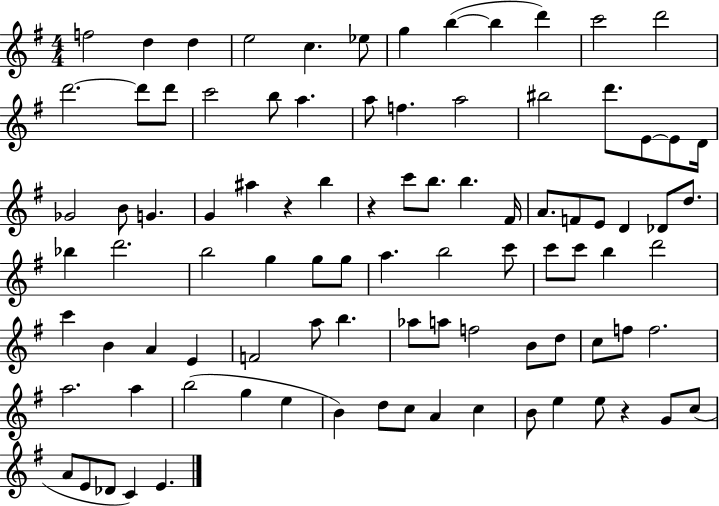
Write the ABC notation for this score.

X:1
T:
M:4/4
L:1/8
K:G
=f4 d2 d2 | e4 c3 _e | g2 (b2- b2 d'2) | c'4 d'4 |
d'6- d' d' | c'4 b a3 | a =f3 a4 | ^b4 d'3/2 E- E D/2 |
_G4 B =G3 | G2 ^a2 z2 b2 | z2 c' b3/2 b3 F/2 | A3/2 =F E D2 _D =d3/2 |
_b2 d'6 | b4 g2 g g | a3 b4 c' | c' c' b2 d'4 |
c'2 B2 A2 E2 | =F4 a b3 | _a =a =f4 B d | c =f =f6 |
a6 a2 | (b4 g2 e2 | B2) d c A2 c2 | B e2 e z2 G (c |
A E _D C2) E3 |]